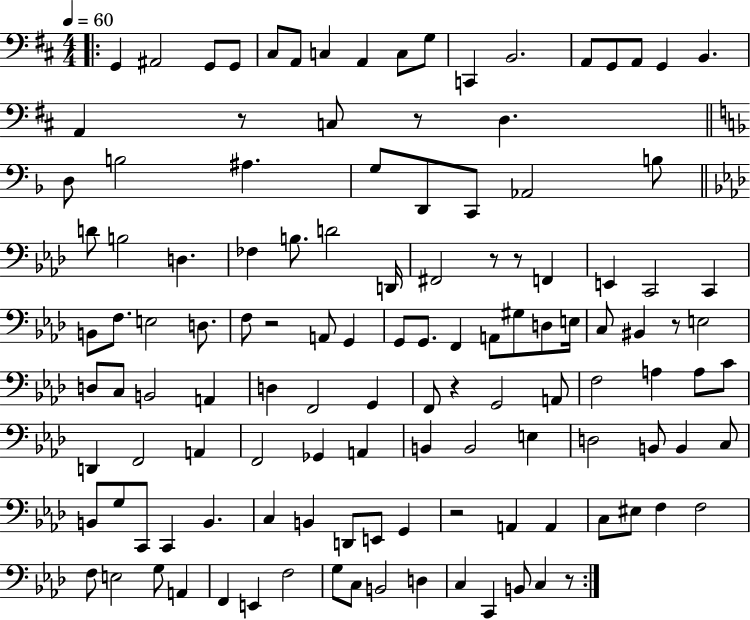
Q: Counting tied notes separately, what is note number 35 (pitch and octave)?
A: D2